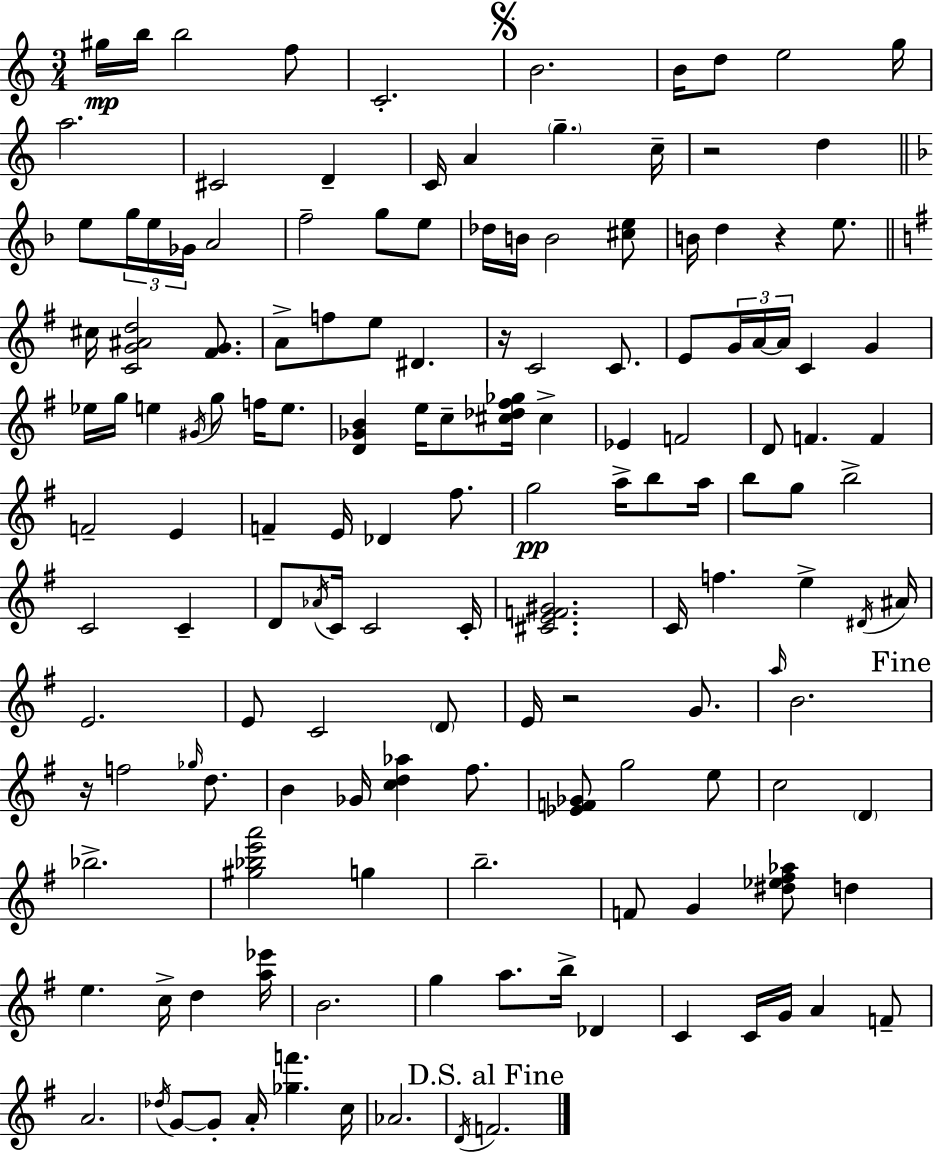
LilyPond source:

{
  \clef treble
  \numericTimeSignature
  \time 3/4
  \key c \major
  gis''16\mp b''16 b''2 f''8 | c'2.-. | \mark \markup { \musicglyph "scripts.segno" } b'2. | b'16 d''8 e''2 g''16 | \break a''2. | cis'2 d'4-- | c'16 a'4 \parenthesize g''4.-- c''16-- | r2 d''4 | \break \bar "||" \break \key d \minor e''8 \tuplet 3/2 { g''16 e''16 ges'16 } a'2 | f''2-- g''8 e''8 | des''16 b'16 b'2 <cis'' e''>8 | b'16 d''4 r4 e''8. | \break \bar "||" \break \key e \minor cis''16 <c' g' ais' d''>2 <fis' g'>8. | a'8-> f''8 e''8 dis'4. | r16 c'2 c'8. | e'8 \tuplet 3/2 { g'16 a'16~ a'16 } c'4 g'4 | \break ees''16 g''16 e''4 \acciaccatura { gis'16 } g''8 f''16 e''8. | <d' ges' b'>4 e''16 c''8-- <cis'' des'' fis'' ges''>16 cis''4-> | ees'4 f'2 | d'8 f'4. f'4 | \break f'2-- e'4 | f'4-- e'16 des'4 fis''8. | g''2\pp a''16-> b''8 a''16 | b''8 g''8 b''2-> | \break c'2 c'4-- | d'8 \acciaccatura { aes'16 } c'16 c'2 c'16-. | <cis' e' f' gis'>2. | c'16 f''4. e''4-> \acciaccatura { dis'16 } ais'16 | \break e'2. | e'8 c'2 \parenthesize d'8 | e'16 r2 g'8. | \grace { a''16 } b'2. | \break \once \override Score.RehearsalMark.break-visibility = #begin-of-line-invisible \once \override Score.RehearsalMark.self-alignment-X = #RIGHT \mark "Fine" r16 f''2 \grace { ges''16 } d''8. | b'4 ges'16 <c'' d'' aes''>4 fis''8. | <ees' f' ges'>8 g''2 e''8 | c''2 \parenthesize d'4 | \break bes''2.-> | <gis'' bes'' e''' a'''>2 g''4 | b''2.-- | f'8 g'4 <dis'' ees'' fis'' aes''>8 d''4 | \break e''4. c''16-> d''4 <a'' ees'''>16 | b'2. | g''4 a''8. b''16-> des'4 | c'4 c'16 g'16 a'4 f'8-- | \break a'2. | \acciaccatura { des''16 } g'8~ g'8-. a'16-. <ges'' f'''>4. c''16 | aes'2. | \acciaccatura { d'16 } f'2. | \break \once \override Score.RehearsalMark.break-visibility = #begin-of-line-invisible \once \override Score.RehearsalMark.self-alignment-X = #RIGHT \mark "D.S. al Fine" \bar "|."
}